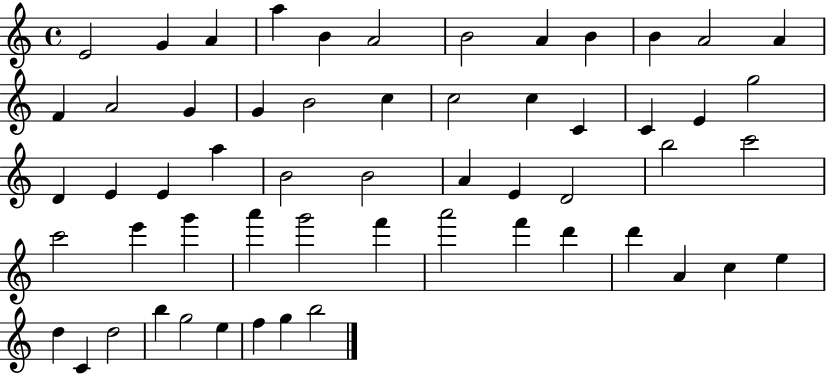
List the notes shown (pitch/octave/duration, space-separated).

E4/h G4/q A4/q A5/q B4/q A4/h B4/h A4/q B4/q B4/q A4/h A4/q F4/q A4/h G4/q G4/q B4/h C5/q C5/h C5/q C4/q C4/q E4/q G5/h D4/q E4/q E4/q A5/q B4/h B4/h A4/q E4/q D4/h B5/h C6/h C6/h E6/q G6/q A6/q G6/h F6/q A6/h F6/q D6/q D6/q A4/q C5/q E5/q D5/q C4/q D5/h B5/q G5/h E5/q F5/q G5/q B5/h